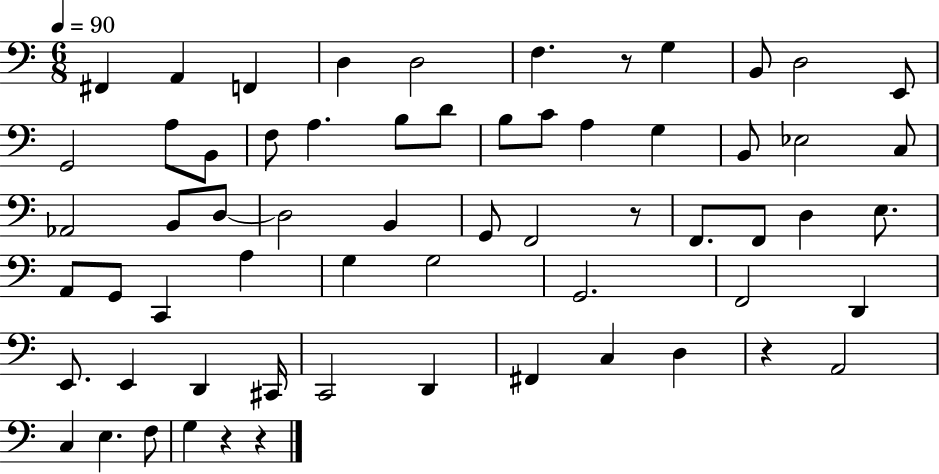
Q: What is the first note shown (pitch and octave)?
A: F#2